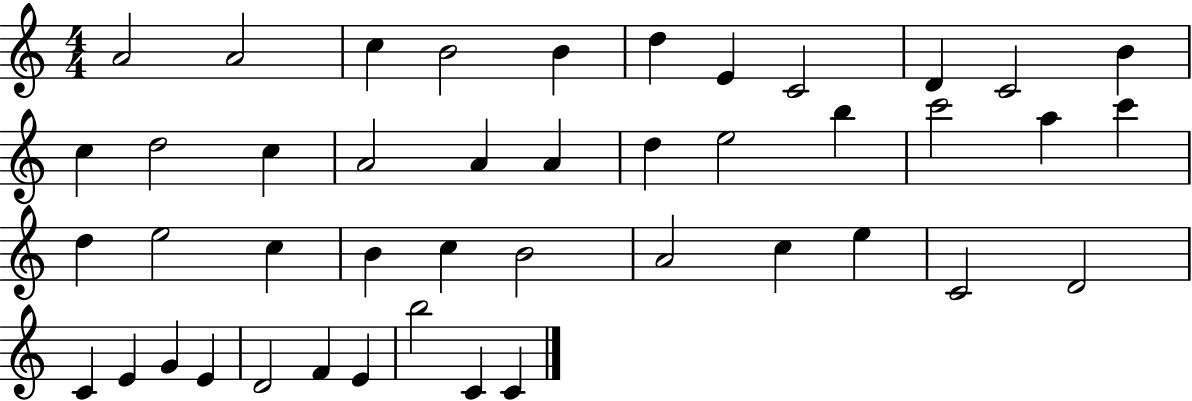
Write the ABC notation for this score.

X:1
T:
M:4/4
L:1/8
K:C
A4 A4 | c2 B4 B2 | d2 E2 C4 | D2 C4 B2 |
c2 d4 c2 | A4 A2 A2 | d2 e4 b2 | c'4 a2 c'2 |
d2 e4 c2 | B2 c2 B4 | A4 c2 e2 | C4 D4 |
C2 E2 G2 E2 | D4 F2 E2 | b4 C2 C2 |]